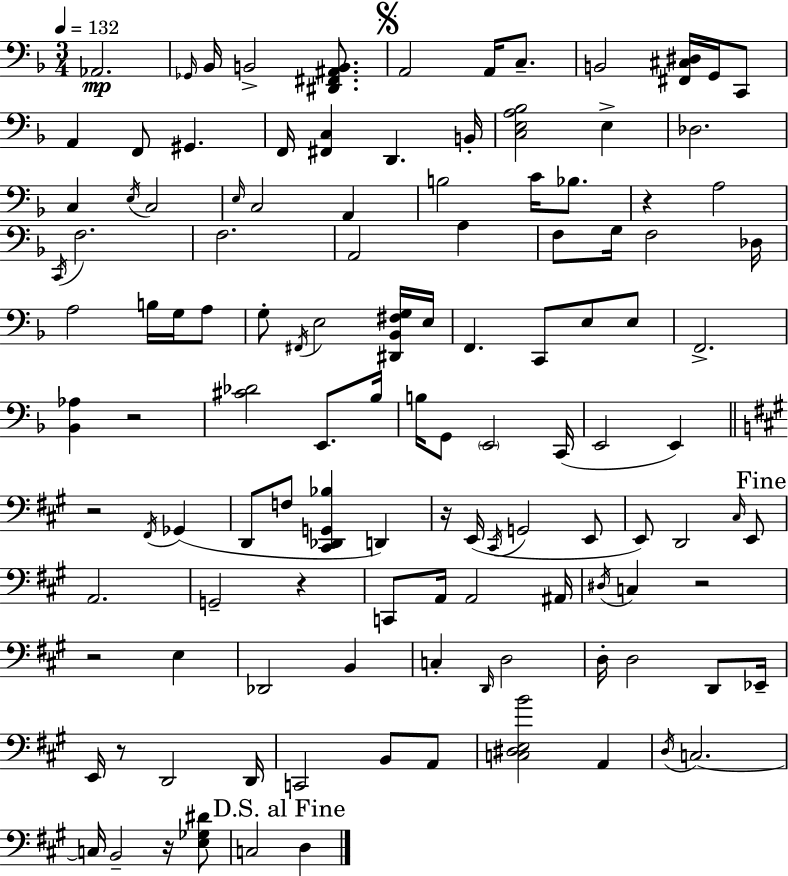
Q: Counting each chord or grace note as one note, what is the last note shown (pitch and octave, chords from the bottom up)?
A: D3